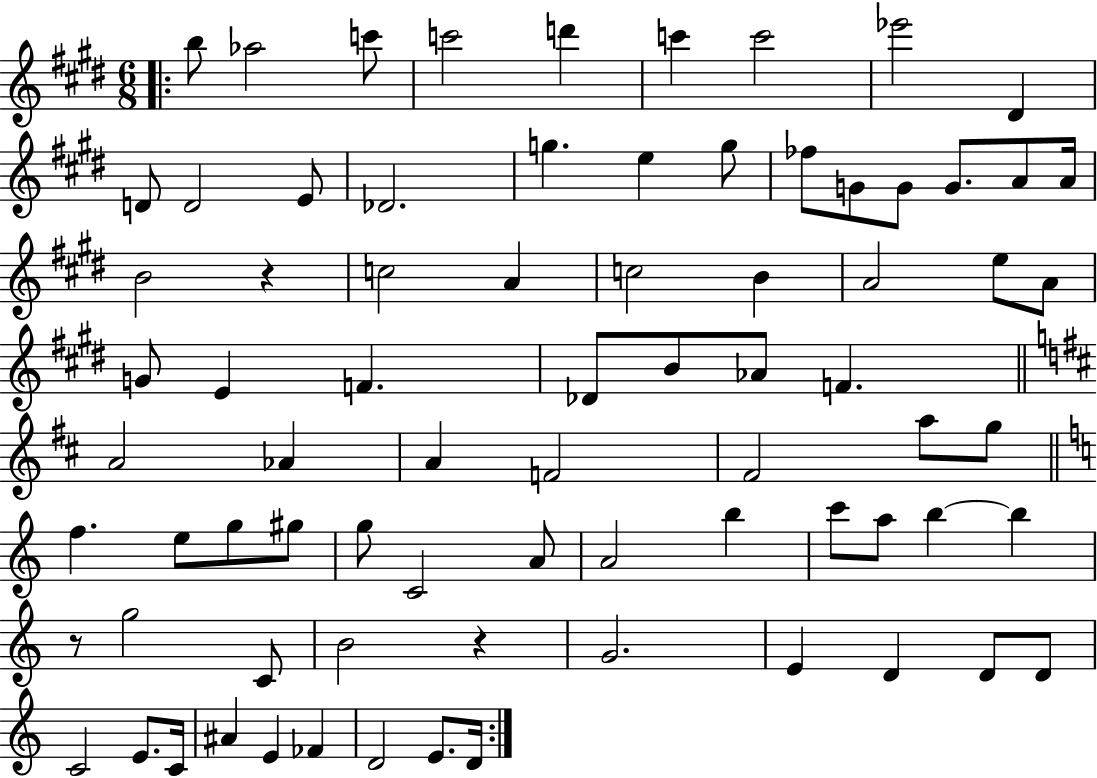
X:1
T:
M:6/8
L:1/8
K:E
|: b _a4 =c' | =c'4 =d'2 | =c'2 =c'4 | _e'4 D2 |
=D =D4 E | _D6 | =g3 e2 =g | _f =G =G =G3/2 A A/2 |
B4 z2 | =c4 A2 | =c4 B2 | A4 e A |
=G E2 =F3 | _D B _A =F3 ||
K:D
A4 _A2 | A2 =F4 | F4 a g ||
K:C
f3 e g ^g | g C4 A | A4 b2 | c' a b2- b2 |
z g4 C | B4 z2 | G6 | E2 D2 D D |
C4 E3/2 C/2 | ^A2 E2 _F2 | D4 E3/2 D/2 :|